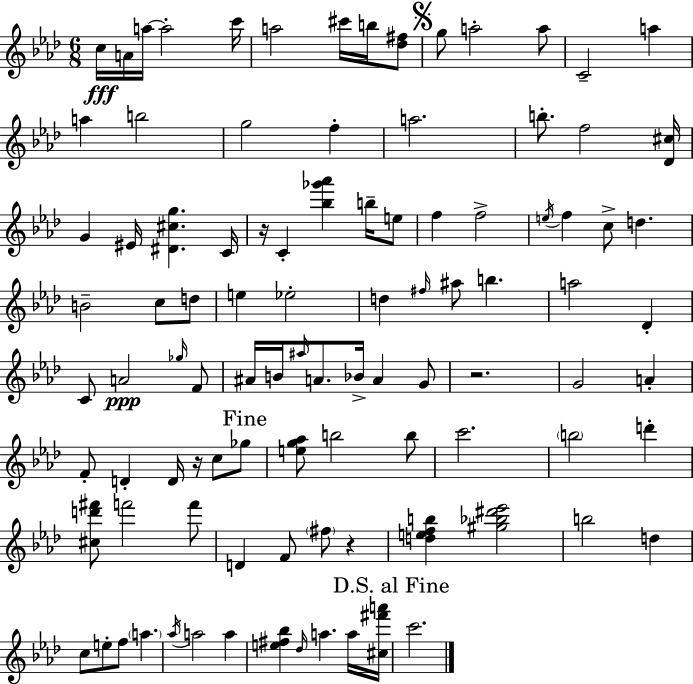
{
  \clef treble
  \numericTimeSignature
  \time 6/8
  \key aes \major
  c''16\fff a'16 a''16~ a''2-. c'''16 | a''2 cis'''16 b''16 <des'' fis''>8 | \mark \markup { \musicglyph "scripts.segno" } g''8 a''2-. a''8 | c'2-- a''4 | \break a''4 b''2 | g''2 f''4-. | a''2. | b''8.-. f''2 <des' cis''>16 | \break g'4 eis'16 <dis' cis'' g''>4. c'16 | r16 c'4-. <bes'' ges''' aes'''>4 b''16-- e''8 | f''4 f''2-> | \acciaccatura { e''16 } f''4 c''8-> d''4. | \break b'2-- c''8 d''8 | e''4 ees''2-. | d''4 \grace { fis''16 } ais''8 b''4. | a''2 des'4-. | \break c'8 a'2\ppp \grace { ges''16 } f'8 | ais'16 b'16 \grace { ais''16 } a'8. bes'16-> a'4 g'8 | r2. | g'2 a'4-. | \break f'8-. d'4-. d'16 r16 c''8 ges''8 | \once \override Score.RehearsalMark.break-visibility = #begin-of-line-invisible \once \override Score.RehearsalMark.self-alignment-X = #RIGHT \mark "Fine" <e'' g'' aes''>8 b''2 b''8 | c'''2. | \parenthesize b''2 d'''4-. | \break <cis'' d''' fis'''>8 f'''2 f'''8 | d'4 f'8 \parenthesize fis''8 r4 | <d'' e'' f'' b''>4 <gis'' bes'' dis''' ees'''>2 | b''2 d''4 | \break c''8 e''8-. f''8 \parenthesize a''4. | \acciaccatura { aes''16 } a''2 a''4 | <e'' fis'' bes''>4 \grace { des''16 } a''4. a''16 <cis'' fis''' a'''>16 | c'''2. | \break \once \override Score.RehearsalMark.break-visibility = #begin-of-line-invisible \once \override Score.RehearsalMark.self-alignment-X = #RIGHT \mark "D.S. al Fine" \bar "|."
}